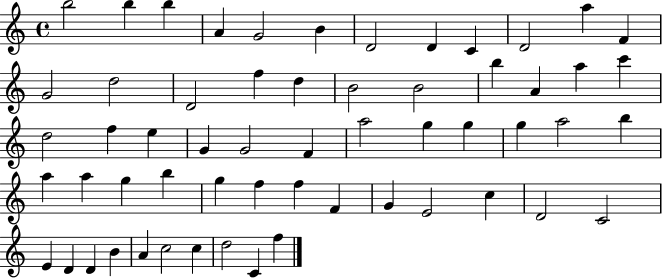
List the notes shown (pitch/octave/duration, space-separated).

B5/h B5/q B5/q A4/q G4/h B4/q D4/h D4/q C4/q D4/h A5/q F4/q G4/h D5/h D4/h F5/q D5/q B4/h B4/h B5/q A4/q A5/q C6/q D5/h F5/q E5/q G4/q G4/h F4/q A5/h G5/q G5/q G5/q A5/h B5/q A5/q A5/q G5/q B5/q G5/q F5/q F5/q F4/q G4/q E4/h C5/q D4/h C4/h E4/q D4/q D4/q B4/q A4/q C5/h C5/q D5/h C4/q F5/q